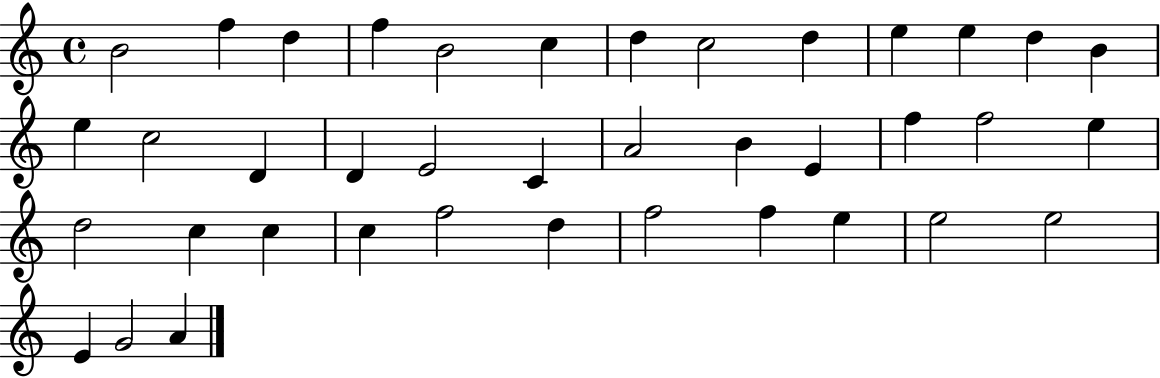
X:1
T:
M:C
L:1/8
K:C
B4 f2 d2 | f2 B4 c2 | d2 c4 d2 | e2 e2 d2 B2 |
e2 c4 D2 | D2 E4 C2 | A4 B2 E2 | f2 f4 e2 |
d4 c2 c2 | c2 f4 d2 | f4 f2 e2 | e4 e4 |
E2 G4 A2 |]